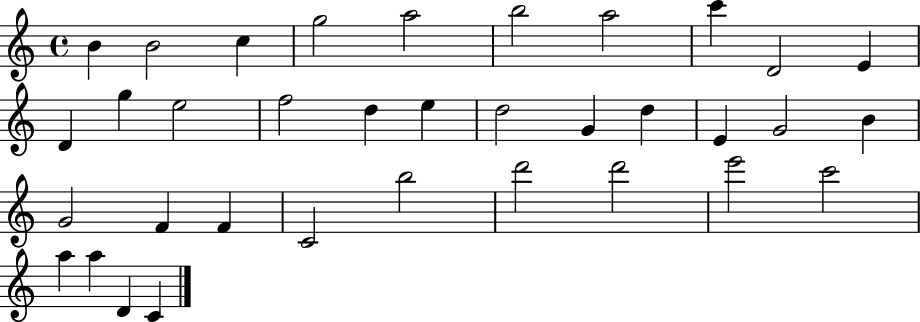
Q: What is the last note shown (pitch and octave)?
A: C4